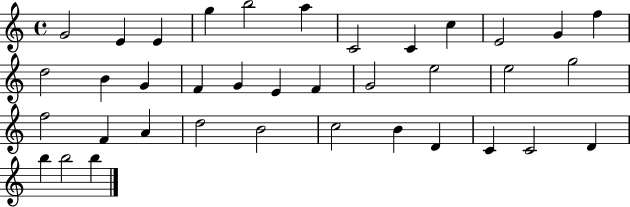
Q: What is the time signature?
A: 4/4